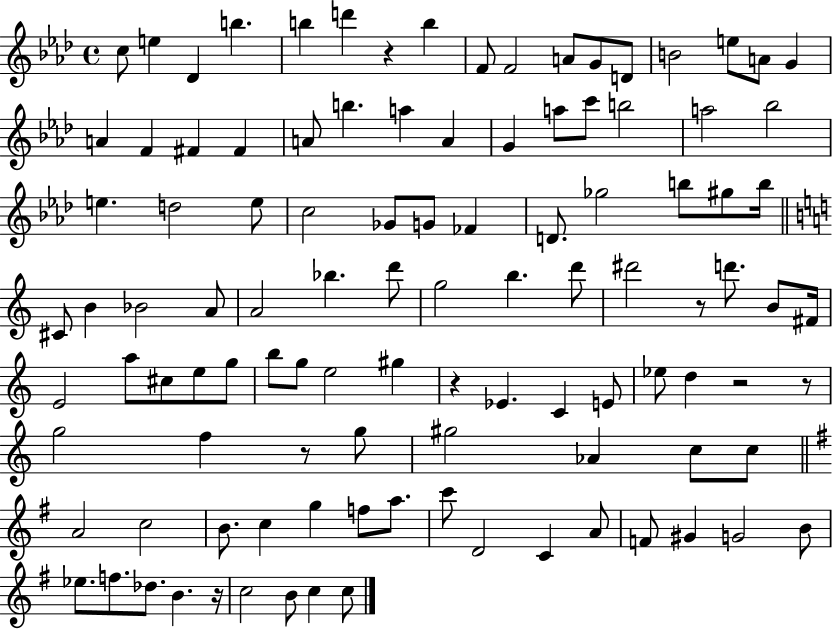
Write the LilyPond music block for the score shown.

{
  \clef treble
  \time 4/4
  \defaultTimeSignature
  \key aes \major
  c''8 e''4 des'4 b''4. | b''4 d'''4 r4 b''4 | f'8 f'2 a'8 g'8 d'8 | b'2 e''8 a'8 g'4 | \break a'4 f'4 fis'4 fis'4 | a'8 b''4. a''4 a'4 | g'4 a''8 c'''8 b''2 | a''2 bes''2 | \break e''4. d''2 e''8 | c''2 ges'8 g'8 fes'4 | d'8. ges''2 b''8 gis''8 b''16 | \bar "||" \break \key c \major cis'8 b'4 bes'2 a'8 | a'2 bes''4. d'''8 | g''2 b''4. d'''8 | dis'''2 r8 d'''8. b'8 fis'16 | \break e'2 a''8 cis''8 e''8 g''8 | b''8 g''8 e''2 gis''4 | r4 ees'4. c'4 e'8 | ees''8 d''4 r2 r8 | \break g''2 f''4 r8 g''8 | gis''2 aes'4 c''8 c''8 | \bar "||" \break \key g \major a'2 c''2 | b'8. c''4 g''4 f''8 a''8. | c'''8 d'2 c'4 a'8 | f'8 gis'4 g'2 b'8 | \break ees''8. f''8. des''8. b'4. r16 | c''2 b'8 c''4 c''8 | \bar "|."
}